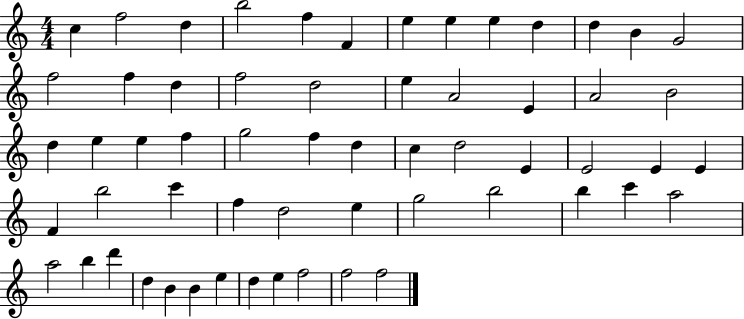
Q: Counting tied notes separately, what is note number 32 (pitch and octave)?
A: D5